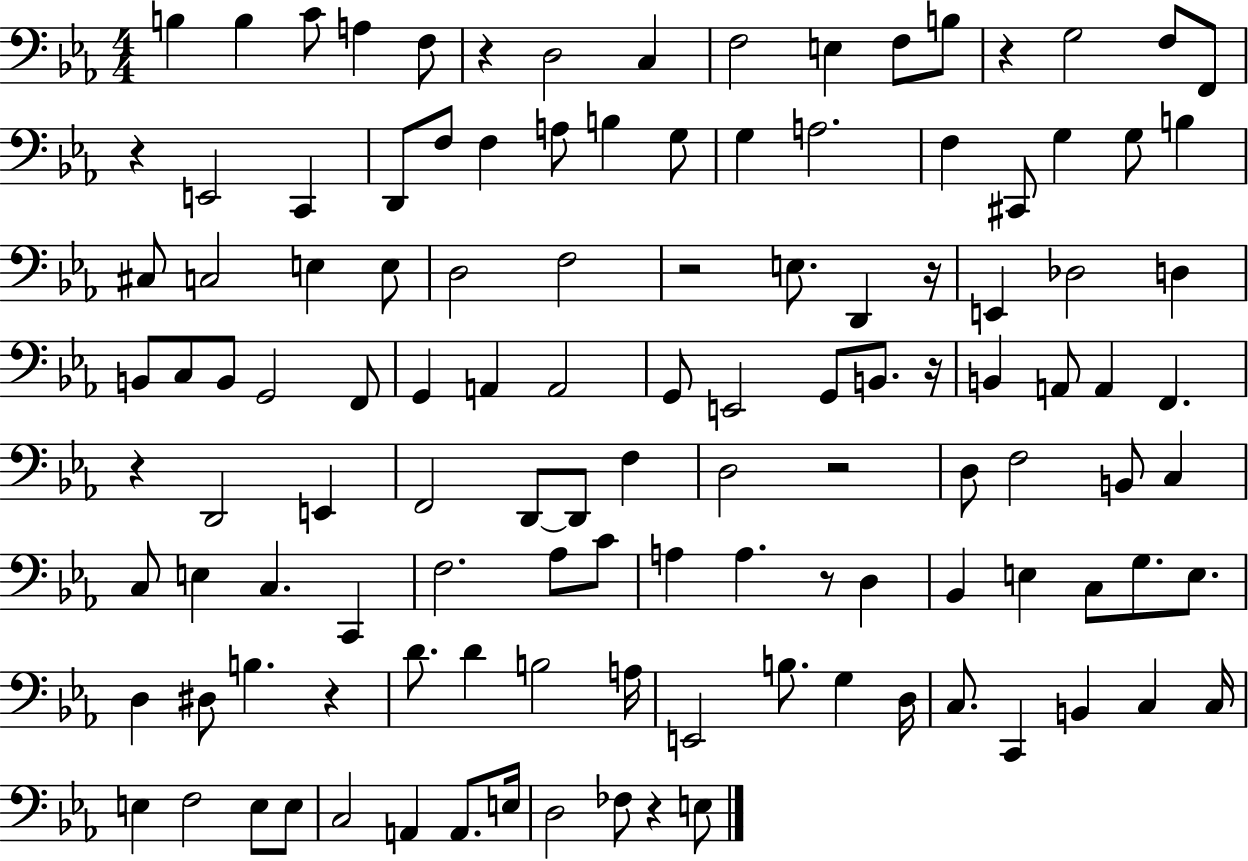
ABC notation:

X:1
T:
M:4/4
L:1/8
K:Eb clef=bass
=B,2 =B,2 C =A,2 F, | z2 D,4 C,2 | F,4 =E,2 F, =B, | z2 G,4 F, F,, |
z2 =E,,4 C,,2 | D,, F, F,2 =A, =B,2 G, | G,2 =A,6 | F,2 ^C,, G,2 G, =B,2 |
^C, =C,4 =E,2 =E, | D,4 F,4 | z4 =E,3/2 D,,2 z/2 | =E,,2 _D,4 =D,2 |
=B,, C, =B,, G,,4 F,, | G,,2 =A,,2 =A,,4 | G,, =E,,4 G,, =B,,3/2 z/2 | =B,,2 =A,, =A,,2 F,,3 |
z2 D,,4 =E,,2 | F,,4 D,,- D,, F,2 | D,4 z4 | D, F,4 =B,, C,2 |
C, =E,2 C,3 C,,2 | F,6 A, C | =A,2 =A,3 z D,2 | B,,2 =E,2 C, G,3/2 =E,3/2 |
D,2 ^D, =B,3 z2 | D3/2 D2 =B,4 =A,/2 | =E,,4 =B,3/2 G,2 D,/2 | C,3/2 C,,2 =B,,2 C,2 C,/2 |
=E,2 F,4 =E, =E, | C,4 =A,,2 =A,,3/2 =E,/2 | D,4 _F, z2 =E, |]